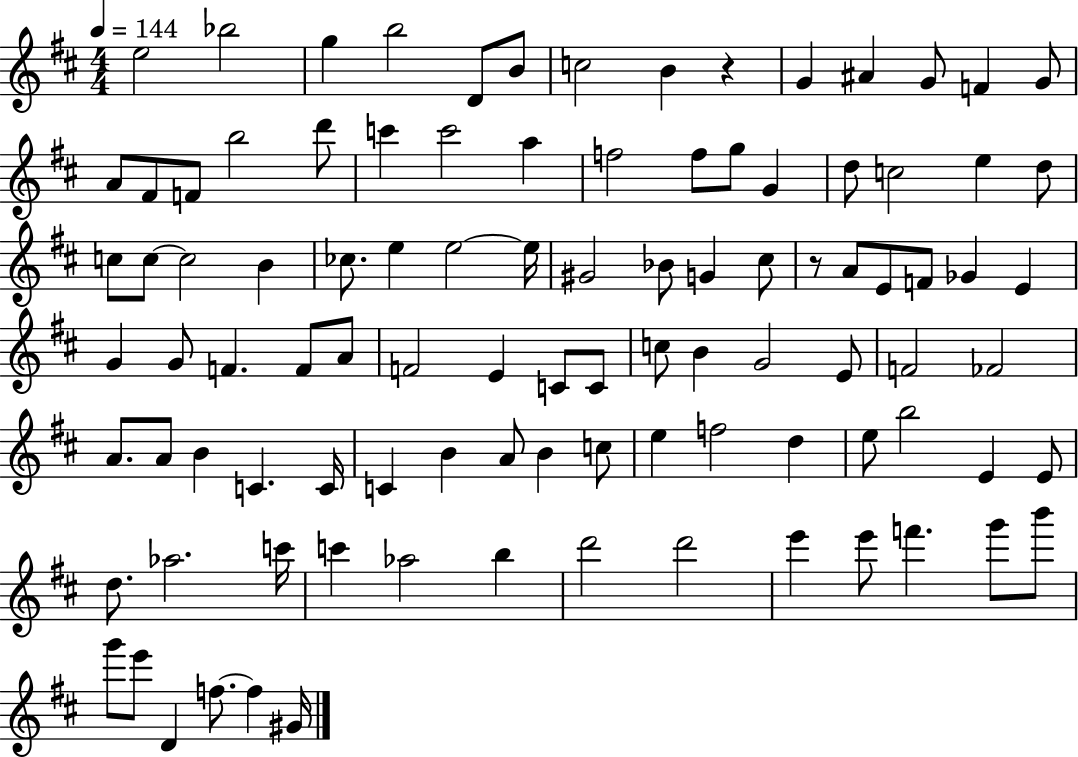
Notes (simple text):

E5/h Bb5/h G5/q B5/h D4/e B4/e C5/h B4/q R/q G4/q A#4/q G4/e F4/q G4/e A4/e F#4/e F4/e B5/h D6/e C6/q C6/h A5/q F5/h F5/e G5/e G4/q D5/e C5/h E5/q D5/e C5/e C5/e C5/h B4/q Cb5/e. E5/q E5/h E5/s G#4/h Bb4/e G4/q C#5/e R/e A4/e E4/e F4/e Gb4/q E4/q G4/q G4/e F4/q. F4/e A4/e F4/h E4/q C4/e C4/e C5/e B4/q G4/h E4/e F4/h Fb4/h A4/e. A4/e B4/q C4/q. C4/s C4/q B4/q A4/e B4/q C5/e E5/q F5/h D5/q E5/e B5/h E4/q E4/e D5/e. Ab5/h. C6/s C6/q Ab5/h B5/q D6/h D6/h E6/q E6/e F6/q. G6/e B6/e G6/e E6/e D4/q F5/e. F5/q G#4/s